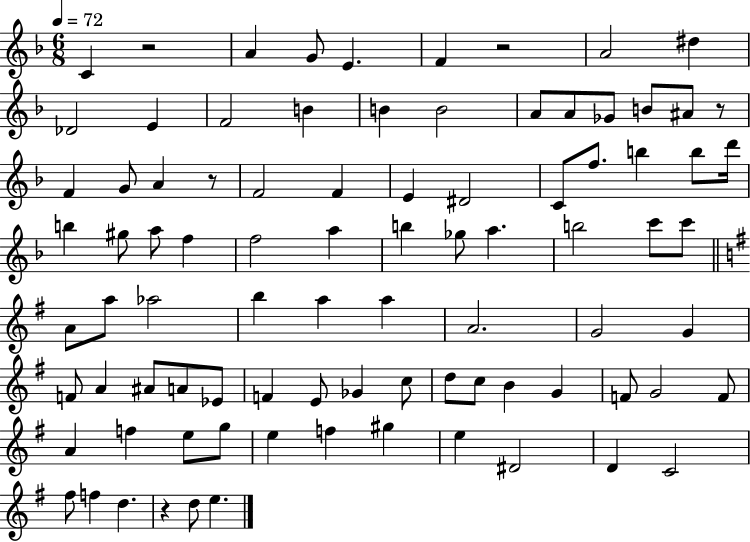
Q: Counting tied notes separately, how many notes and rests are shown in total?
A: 88